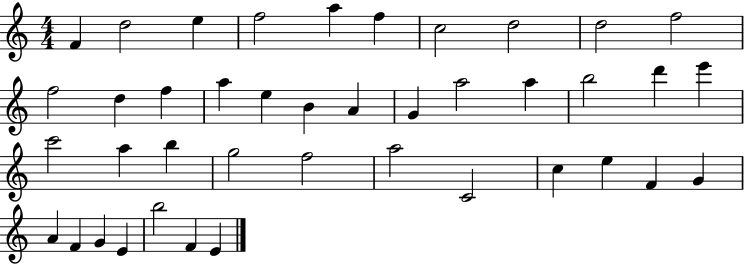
X:1
T:
M:4/4
L:1/8
K:C
F2 d4 e2 | f4 a2 f2 | c4 d4 | d4 f4 |
f4 d2 f2 | a2 e2 B2 A2 | G2 a4 a2 | b4 d'2 e'2 |
c'4 a2 b2 | g4 f4 | a4 C4 | c2 e2 F2 G2 |
A2 F2 G2 E2 | b4 F2 E2 |]